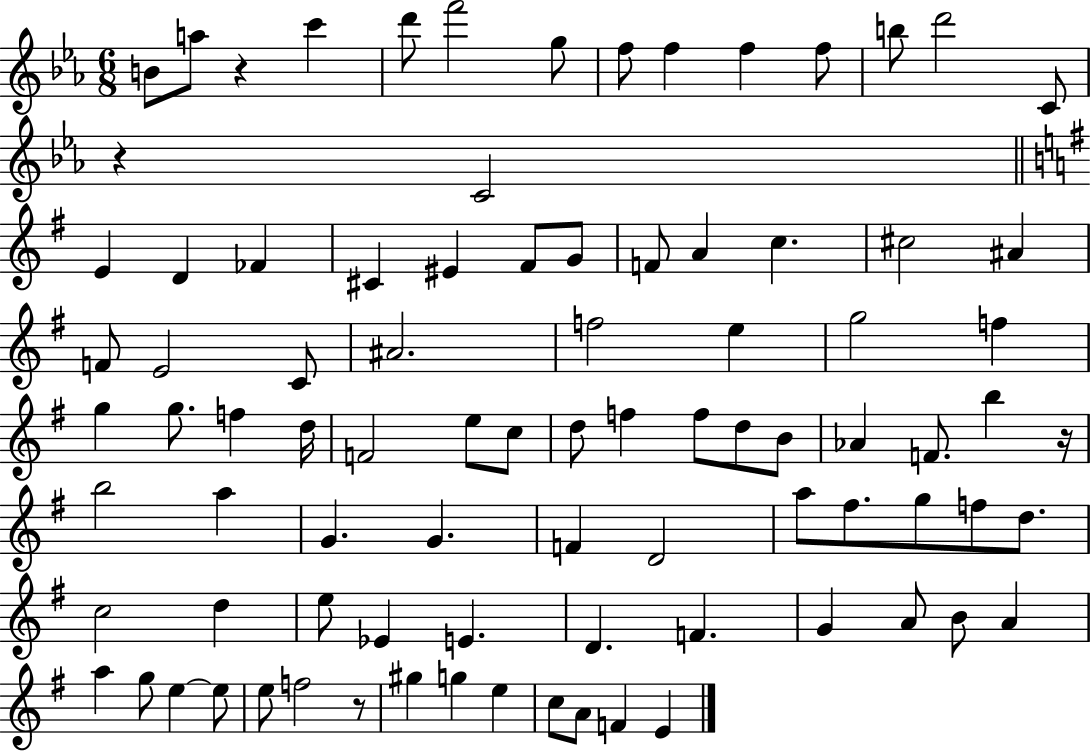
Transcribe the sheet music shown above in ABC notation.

X:1
T:
M:6/8
L:1/8
K:Eb
=B =a z2 c'2 | d' f'4 g | f f2 f2 f | =b d'4 C |
z2 C4 ||
K:G
E2 D2 _F2 | ^C2 ^E2 F G | =F A2 c3 | ^c4 ^A2 |
=F E4 C | ^A6 | =f4 e2 | g4 =f2 |
g2 g3/2 =f2 d/2 | =F4 e c | d =f2 =f d B | _A2 =F3/2 b2 z/2 |
b4 a2 | G3 G3 | =F2 D4 | a f3/2 g =f d3/2 |
c4 d2 | e _E2 =E3 | D3 =F3 | G2 A B A2 |
a2 g e2- e | e =f4 z | ^g2 =g2 e2 | c A =F2 E2 |]